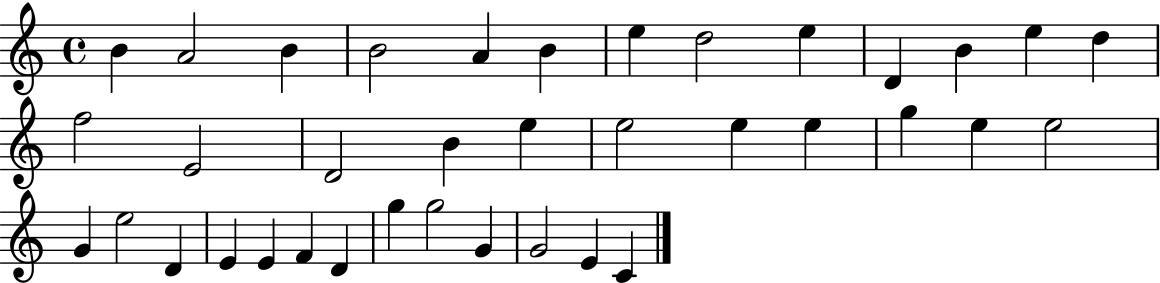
B4/q A4/h B4/q B4/h A4/q B4/q E5/q D5/h E5/q D4/q B4/q E5/q D5/q F5/h E4/h D4/h B4/q E5/q E5/h E5/q E5/q G5/q E5/q E5/h G4/q E5/h D4/q E4/q E4/q F4/q D4/q G5/q G5/h G4/q G4/h E4/q C4/q